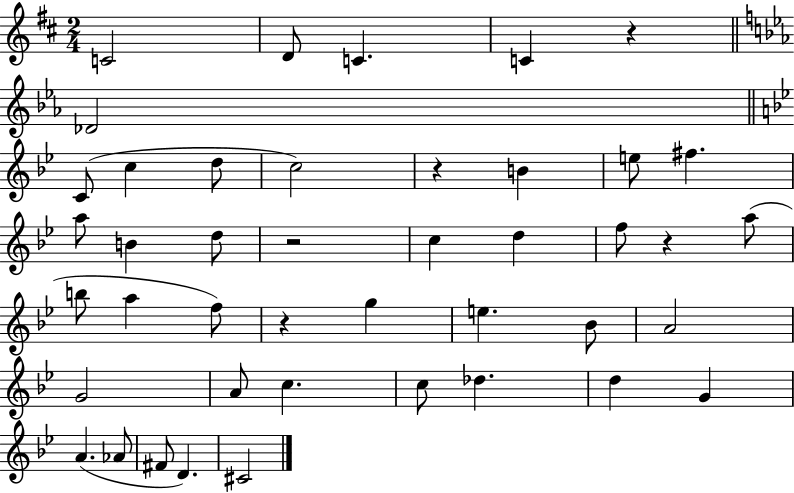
C4/h D4/e C4/q. C4/q R/q Db4/h C4/e C5/q D5/e C5/h R/q B4/q E5/e F#5/q. A5/e B4/q D5/e R/h C5/q D5/q F5/e R/q A5/e B5/e A5/q F5/e R/q G5/q E5/q. Bb4/e A4/h G4/h A4/e C5/q. C5/e Db5/q. D5/q G4/q A4/q. Ab4/e F#4/e D4/q. C#4/h